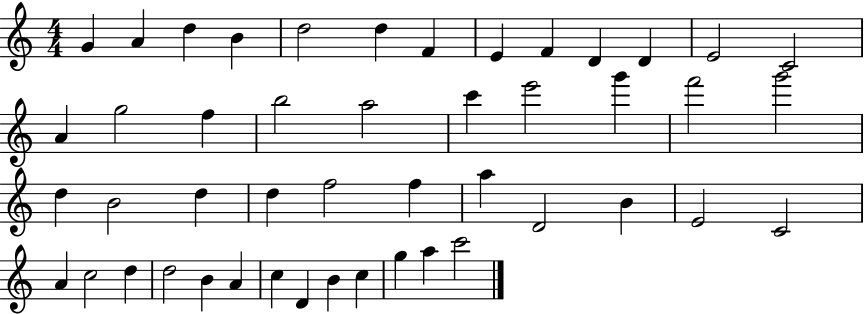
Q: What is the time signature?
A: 4/4